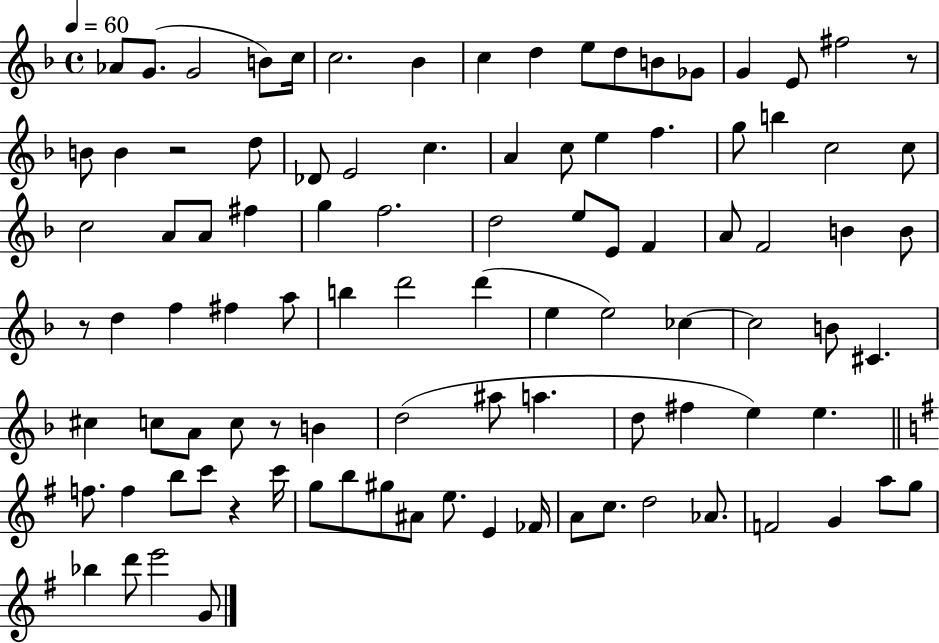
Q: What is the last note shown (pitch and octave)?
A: G4